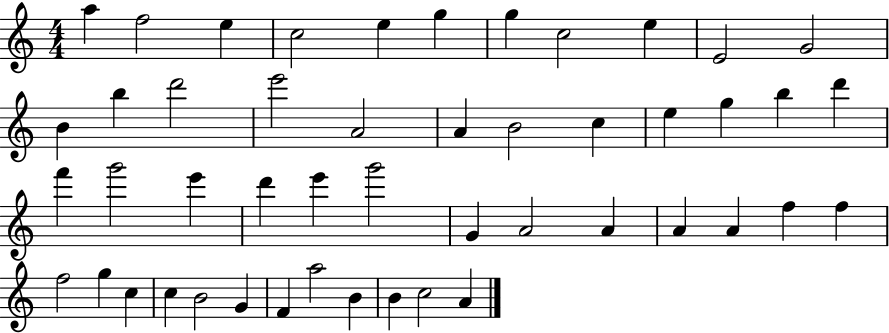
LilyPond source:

{
  \clef treble
  \numericTimeSignature
  \time 4/4
  \key c \major
  a''4 f''2 e''4 | c''2 e''4 g''4 | g''4 c''2 e''4 | e'2 g'2 | \break b'4 b''4 d'''2 | e'''2 a'2 | a'4 b'2 c''4 | e''4 g''4 b''4 d'''4 | \break f'''4 g'''2 e'''4 | d'''4 e'''4 g'''2 | g'4 a'2 a'4 | a'4 a'4 f''4 f''4 | \break f''2 g''4 c''4 | c''4 b'2 g'4 | f'4 a''2 b'4 | b'4 c''2 a'4 | \break \bar "|."
}